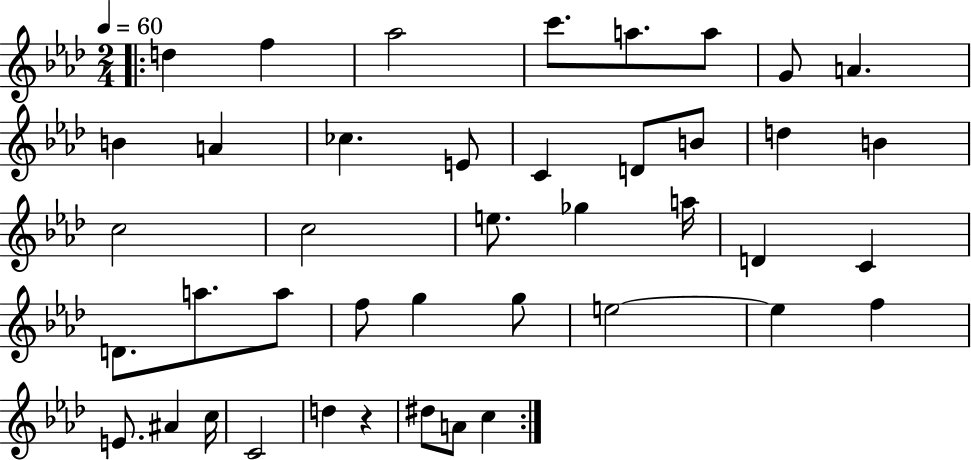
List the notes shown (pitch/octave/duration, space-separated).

D5/q F5/q Ab5/h C6/e. A5/e. A5/e G4/e A4/q. B4/q A4/q Cb5/q. E4/e C4/q D4/e B4/e D5/q B4/q C5/h C5/h E5/e. Gb5/q A5/s D4/q C4/q D4/e. A5/e. A5/e F5/e G5/q G5/e E5/h E5/q F5/q E4/e. A#4/q C5/s C4/h D5/q R/q D#5/e A4/e C5/q